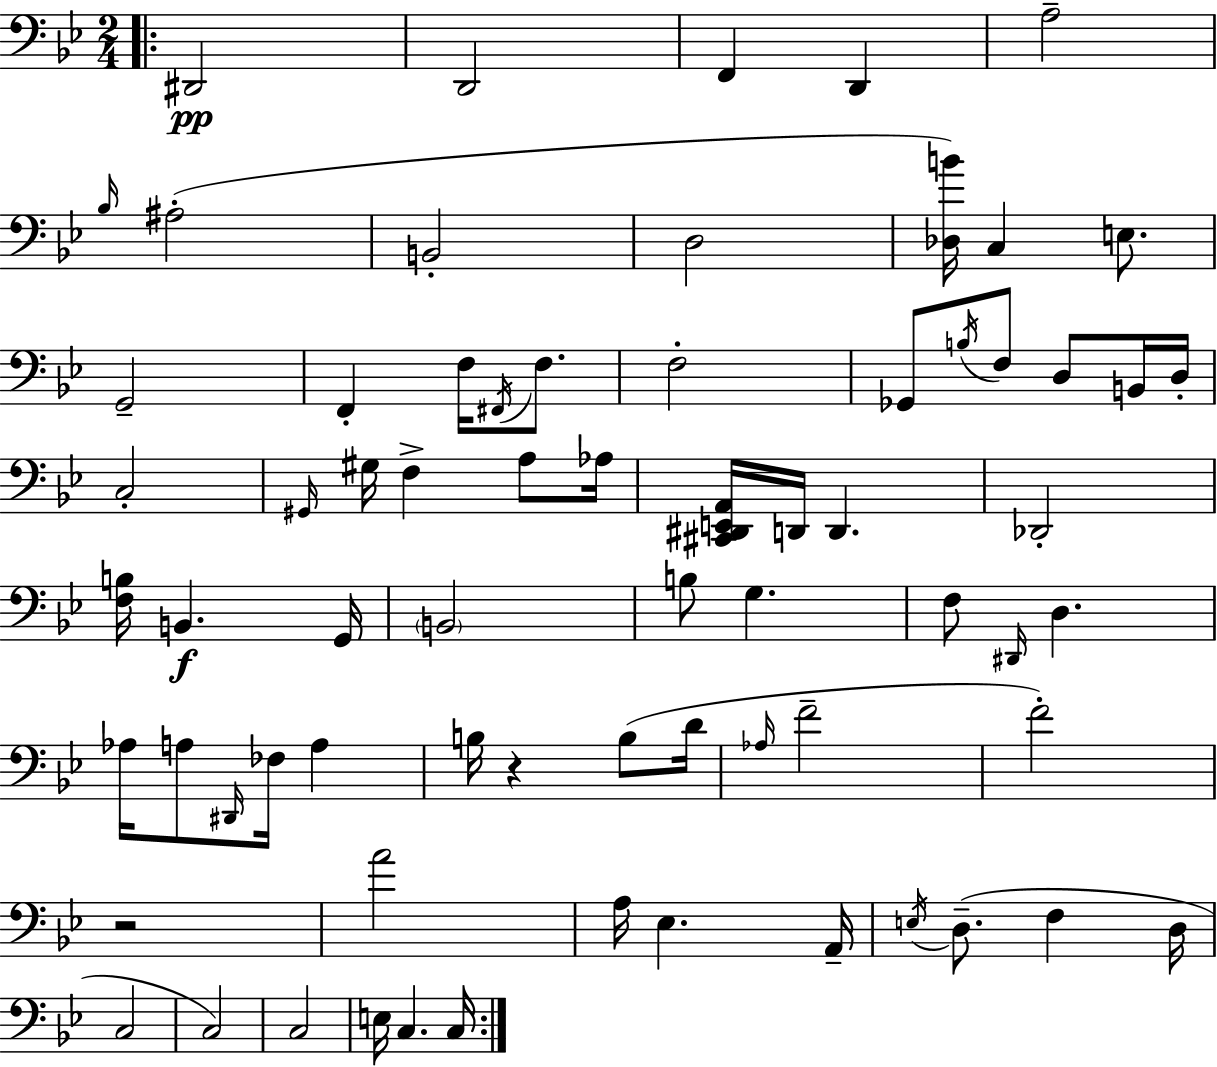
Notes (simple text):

D#2/h D2/h F2/q D2/q A3/h {Bb3/s} A#3/h B2/h D3/h [Db3,B4]/s C3/q E3/e. G2/h F2/q F3/s {F#2/s} F3/e. F3/h Gb2/e {B3/s} F3/e D3/e B2/s D3/s C3/h {G#2/s} G#3/s F3/q A3/e Ab3/s [C#2,D#2,E2,A2]/s D2/s D2/q. Db2/h [F3,B3]/s B2/q. G2/s B2/h B3/e G3/q. F3/e {D#2/s} D3/q. Ab3/s A3/e {D#2/s} Fb3/s A3/q B3/s R/q B3/e D4/s {Ab3/s} F4/h F4/h R/h A4/h A3/s Eb3/q. A2/s {E3/s} D3/e. F3/q D3/s C3/h C3/h C3/h E3/s C3/q. C3/s